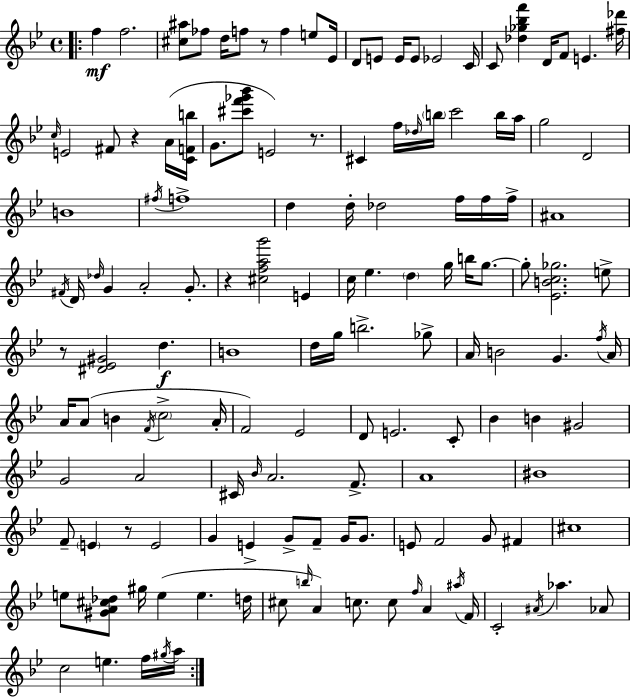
{
  \clef treble
  \time 4/4
  \defaultTimeSignature
  \key g \minor
  \repeat volta 2 { \bar ".|:" f''4\mf f''2. | <cis'' ais''>8 fes''8 d''16 f''8 r8 f''4 e''8 ees'16 | d'8 e'8 e'16 e'8 ees'2 c'16 | c'8 <des'' ges'' bes'' f'''>4 d'16 f'8 e'4. <fis'' des'''>16 | \break \grace { c''16 } e'2 fis'8 r4 a'16( <c' f' b''>16 | g'8. <cis''' f''' ges''' bes'''>8 e'2) r8. | cis'4 f''16 \grace { des''16 } \parenthesize b''16 c'''2 b''16 a''16 | g''2 d'2 | \break b'1 | \acciaccatura { fis''16 } f''1-> | d''4 d''16-. des''2 f''16 f''16 f''16-> | ais'1 | \break \acciaccatura { fis'16 } d'16 \grace { des''16 } g'4 a'2-. g'8.-. | r4 <cis'' f'' a'' g'''>2 e'4 | c''16 ees''4. \parenthesize d''4 g''16 b''16 g''8.~ | g''8-. <ees' b' c'' ges''>2. e''8-> | \break r8 <dis' ees' gis'>2 d''4.\f | b'1 | d''16 g''16 b''2.-> ges''8-> | a'16 b'2 g'4. \acciaccatura { f''16 } a'16 | \break a'16 a'8( b'4 \acciaccatura { f'16 } \parenthesize c''2-> a'16-. | f'2) ees'2 | d'8 e'2. c'8-. | bes'4 b'4 gis'2 | \break g'2 a'2 | cis'16 \grace { bes'16 } a'2. f'8.-> | a'1 | bis'1 | \break f'8-- \parenthesize e'4 r8 e'2 | g'4 e'4-> g'8-> f'8-- g'16 g'8. | e'8 f'2 g'8 fis'4 | cis''1 | \break e''8 <gis' a' cis'' des''>8 gis''16 e''4( e''4. d''16 | cis''8 \grace { b''16 }) a'4 c''8. c''8 \grace { f''16 } a'4 \acciaccatura { ais''16 } f'16 | c'2-. \acciaccatura { ais'16 } aes''4. aes'8 | c''2 e''4. f''16 \acciaccatura { gis''16 } a''16 | \break }
}